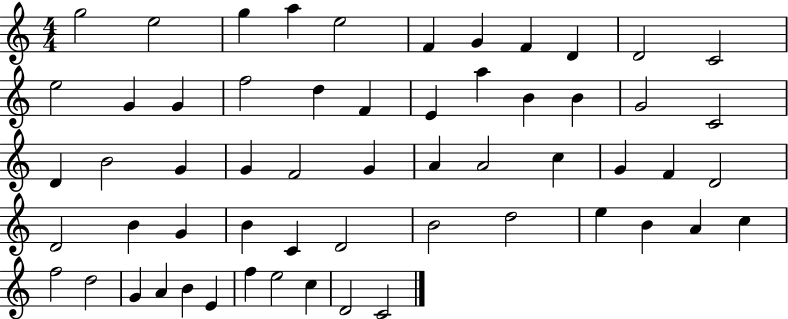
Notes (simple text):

G5/h E5/h G5/q A5/q E5/h F4/q G4/q F4/q D4/q D4/h C4/h E5/h G4/q G4/q F5/h D5/q F4/q E4/q A5/q B4/q B4/q G4/h C4/h D4/q B4/h G4/q G4/q F4/h G4/q A4/q A4/h C5/q G4/q F4/q D4/h D4/h B4/q G4/q B4/q C4/q D4/h B4/h D5/h E5/q B4/q A4/q C5/q F5/h D5/h G4/q A4/q B4/q E4/q F5/q E5/h C5/q D4/h C4/h